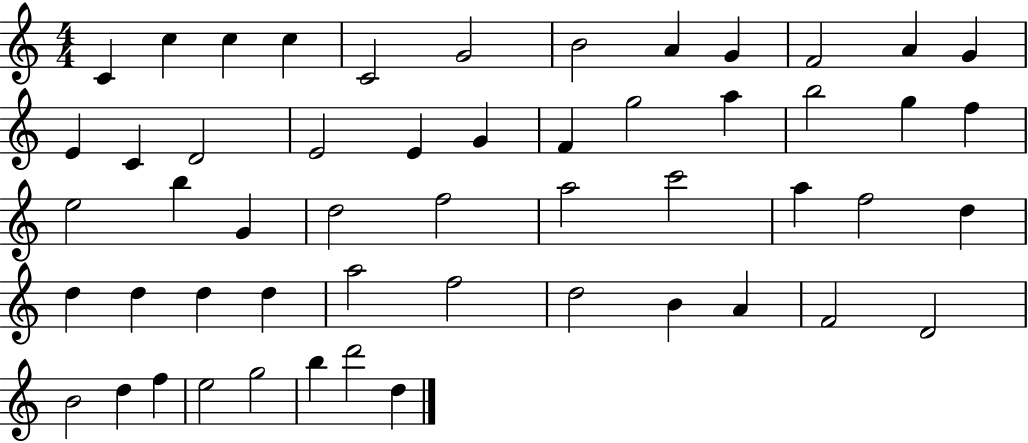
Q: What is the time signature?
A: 4/4